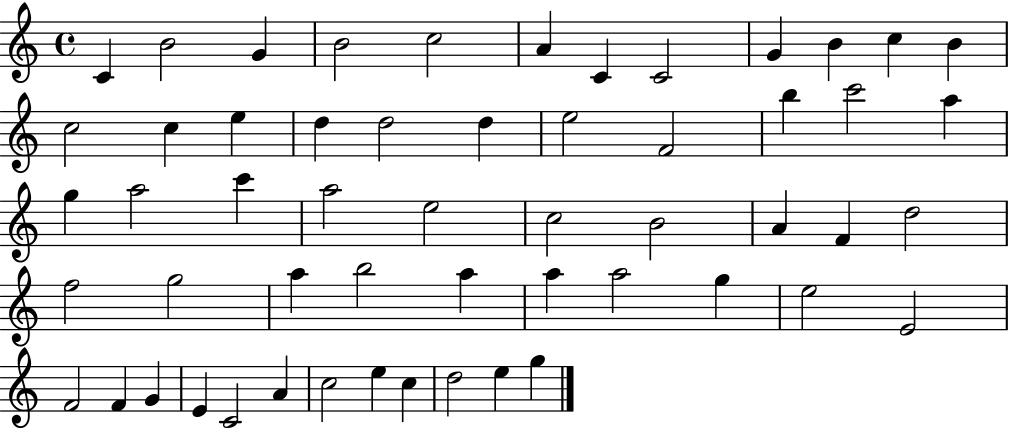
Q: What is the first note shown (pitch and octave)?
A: C4